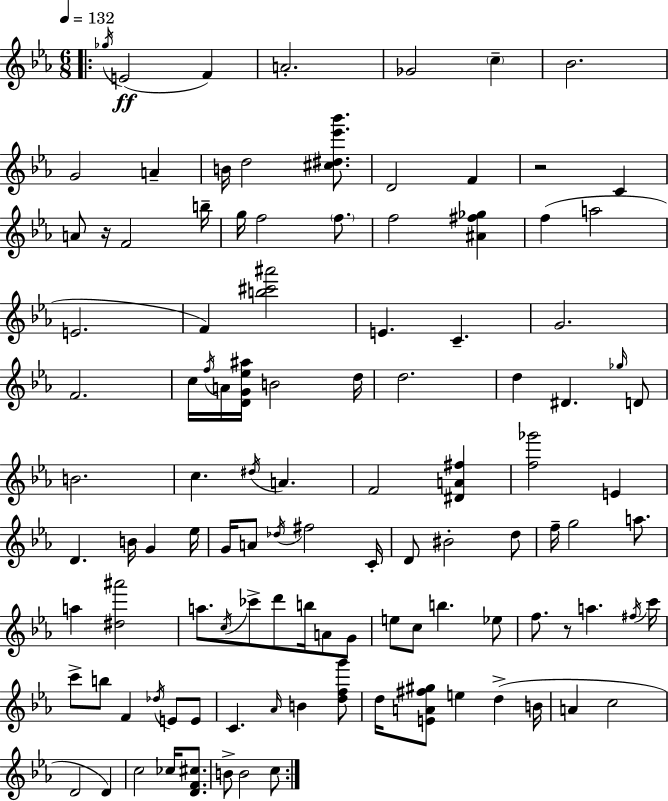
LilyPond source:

{
  \clef treble
  \numericTimeSignature
  \time 6/8
  \key ees \major
  \tempo 4 = 132
  \repeat volta 2 { \bar ".|:" \acciaccatura { ges''16 }(\ff e'2 f'4) | a'2.-. | ges'2 \parenthesize c''4-- | bes'2. | \break g'2 a'4-- | b'16 d''2 <cis'' dis'' ees''' bes'''>8. | d'2 f'4 | r2 c'4 | \break a'8 r16 f'2 b''16-- | g''16 f''2 \parenthesize f''8. | f''2 <ais' fis'' ges''>4 | f''4( a''2 | \break e'2. | f'4) <b'' cis''' ais'''>2 | e'4. c'4.-- | g'2. | \break f'2. | c''16 \acciaccatura { f''16 } a'16 <d' g' ees'' ais''>16 b'2 d''16 | d''2. | d''4 dis'4. \grace { ges''16 } d'8 | \break b'2. | c''4. \acciaccatura { dis''16 } a'4. | f'2 <dis' a' fis''>4 | <f'' ges'''>2 e'4 | \break d'4. b'16 g'4 ees''16 | g'16 a'8 \acciaccatura { des''16 } fis''2 c'16-. | d'8 bis'2-. d''8 | f''16-- g''2 a''8. | \break a''4 <dis'' ais'''>2 | a''8. \acciaccatura { c''16 } ces'''8-> d'''8 b''16 a'8 g'8 | e''8 c''8 b''4. ees''8 | f''8. r8 a''4. \acciaccatura { fis''16 } c'''16 | \break c'''8-> b''8 f'4 \acciaccatura { des''16 } e'8 e'8 | c'4. \grace { aes'16 } b'4 <d'' f'' g'''>8 | d''16 <e' a' fis'' gis''>8 e''4 d''4->( b'16 | a'4 c''2 | \break d'2 d'4) | c''2 ces''16 <d' f' cis''>8. | b'8-> b'2 c''8 | }
}